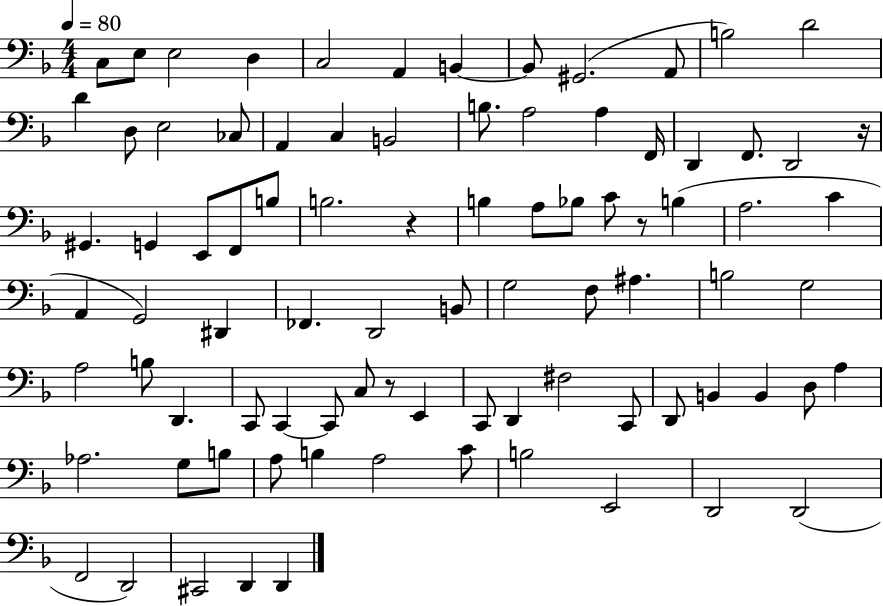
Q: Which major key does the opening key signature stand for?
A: F major